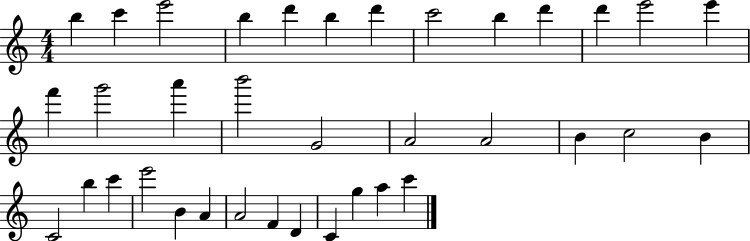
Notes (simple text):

B5/q C6/q E6/h B5/q D6/q B5/q D6/q C6/h B5/q D6/q D6/q E6/h E6/q F6/q G6/h A6/q B6/h G4/h A4/h A4/h B4/q C5/h B4/q C4/h B5/q C6/q E6/h B4/q A4/q A4/h F4/q D4/q C4/q G5/q A5/q C6/q